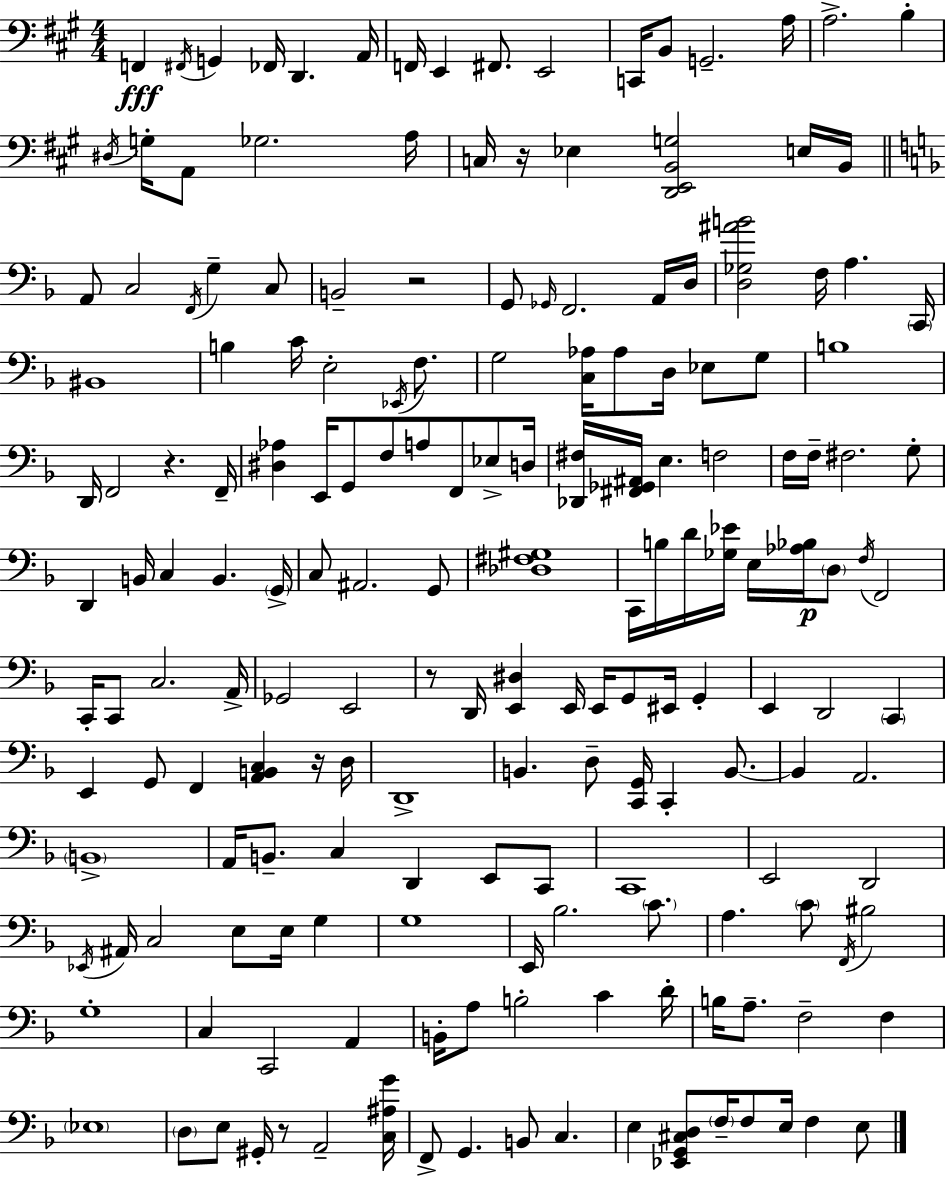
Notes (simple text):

F2/q {F#2/s} G2/q Fb2/s D2/q. A2/s F2/s E2/q F#2/e. E2/h C2/s B2/e G2/h. A3/s A3/h. B3/q {D#3/s} G3/s A2/e Gb3/h. A3/s C3/s R/s Eb3/q [D2,E2,B2,G3]/h E3/s B2/s A2/e C3/h {F2/s} G3/q C3/e B2/h R/h G2/e {Gb2/s} F2/h. A2/s D3/s [D3,Gb3,A#4,B4]/h F3/s A3/q. C2/s B#2/w B3/q C4/s E3/h {Eb2/s} F3/e. G3/h [C3,Ab3]/s Ab3/e D3/s Eb3/e G3/e B3/w D2/s F2/h R/q. F2/s [D#3,Ab3]/q E2/s G2/e F3/e A3/e F2/e Eb3/e D3/s [Db2,F#3]/s [F#2,Gb2,A#2]/s E3/q. F3/h F3/s F3/s F#3/h. G3/e D2/q B2/s C3/q B2/q. G2/s C3/e A#2/h. G2/e [Db3,F#3,G#3]/w C2/s B3/s D4/s [Gb3,Eb4]/s E3/s [Ab3,Bb3]/s D3/e {F3/s} F2/h C2/s C2/e C3/h. A2/s Gb2/h E2/h R/e D2/s [E2,D#3]/q E2/s E2/s G2/e E#2/s G2/q E2/q D2/h C2/q E2/q G2/e F2/q [A2,B2,C3]/q R/s D3/s D2/w B2/q. D3/e [C2,G2]/s C2/q B2/e. B2/q A2/h. B2/w A2/s B2/e. C3/q D2/q E2/e C2/e C2/w E2/h D2/h {Eb2/s} A#2/s C3/h E3/e E3/s G3/q G3/w E2/s Bb3/h. C4/e. A3/q. C4/e {F2/s} B#3/h G3/w C3/q C2/h A2/q B2/s A3/e B3/h C4/q D4/s B3/s A3/e. F3/h F3/q Eb3/w D3/e E3/e G#2/s R/e A2/h [C3,A#3,G4]/s F2/e G2/q. B2/e C3/q. E3/q [Eb2,G2,C#3,D3]/e F3/s F3/e E3/s F3/q E3/e